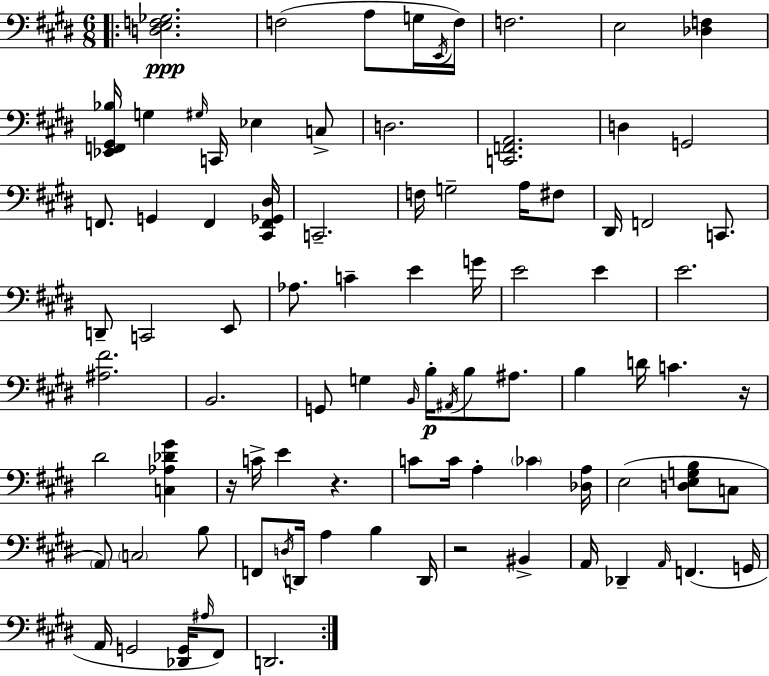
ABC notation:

X:1
T:
M:6/8
L:1/8
K:E clef=bass
|: !ppp![=D,E,=F,_G,]6 | (=F,4 A, =G,/2 {/E,,/2} =F,/2) | =F,6 | E,4 [_D,=F,]2 |
[_E,,=F,,G,,_B,]/2 =G,2 {^G,/2} =C,,/2 _E,2 !accent!=C, | =D,6 | [=C,,=F,,A,,]6 | =D,2 =G,,4 |
=F,,3/2 =G,,2 =F,,2 [C,,=F,,_G,,D,]/2 | !tenuto!=C,,6 | =F,/2 !tenuto!=G,4 A,/2 ^F, | D,,/2 =F,,4 =C,,3/2 |
!tenuto!=D,, =C,,4 E,, | _A,3/2 !tenuto!=C2 E2 =G/2 | E4 E2 | E6 |
[^A,F]6 | B,,6 | =G,, =G,2 {B,,/2} !p!.B,/2 {/^A,,/2} B, ^A,3/2 | B,2 =D/2 =C3 z/2 |
D4 [=C,_A,_DG]2 | z/2 !accent!=C/2 E2 z3 | =C =C/2 .A,2 _C2 [_D,A,]/2 | (E,4 [=D,E,=G,B,] =C, |
A,,) =C,4 B, | =F,, {/=D,/2} =D,,/2 A,2 B,2 =D,,/2 | z4 !accent!^B,,2 | A,,/2 !tenuto!_D,,2 {A,,/2} (=F,,3 =G,,/2 |
A,,/2 =G,,4 [_D,,=G,,]/2 {^A,/2} F,,) | =D,,6 :|